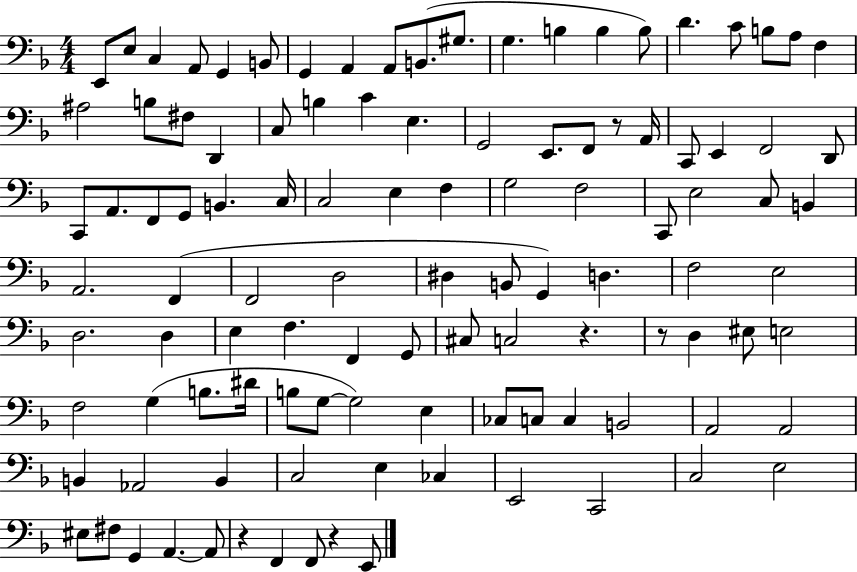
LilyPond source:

{
  \clef bass
  \numericTimeSignature
  \time 4/4
  \key f \major
  e,8 e8 c4 a,8 g,4 b,8 | g,4 a,4 a,8 b,8.( gis8. | g4. b4 b4 b8) | d'4. c'8 b8 a8 f4 | \break ais2 b8 fis8 d,4 | c8 b4 c'4 e4. | g,2 e,8. f,8 r8 a,16 | c,8 e,4 f,2 d,8 | \break c,8 a,8. f,8 g,8 b,4. c16 | c2 e4 f4 | g2 f2 | c,8 e2 c8 b,4 | \break a,2. f,4( | f,2 d2 | dis4 b,8 g,4) d4. | f2 e2 | \break d2. d4 | e4 f4. f,4 g,8 | cis8 c2 r4. | r8 d4 eis8 e2 | \break f2 g4( b8. dis'16 | b8 g8~ g2) e4 | ces8 c8 c4 b,2 | a,2 a,2 | \break b,4 aes,2 b,4 | c2 e4 ces4 | e,2 c,2 | c2 e2 | \break eis8 fis8 g,4 a,4.~ a,8 | r4 f,4 f,8 r4 e,8 | \bar "|."
}